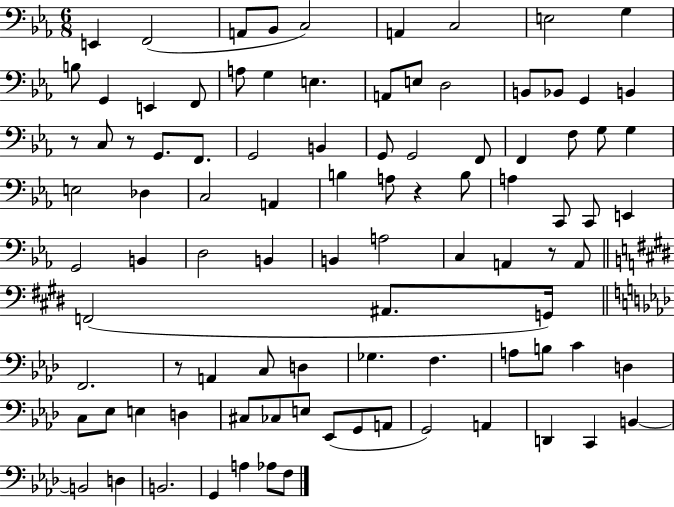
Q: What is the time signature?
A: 6/8